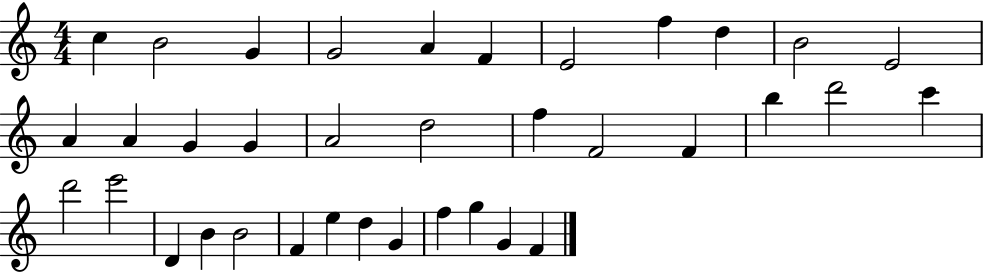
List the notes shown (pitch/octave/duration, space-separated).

C5/q B4/h G4/q G4/h A4/q F4/q E4/h F5/q D5/q B4/h E4/h A4/q A4/q G4/q G4/q A4/h D5/h F5/q F4/h F4/q B5/q D6/h C6/q D6/h E6/h D4/q B4/q B4/h F4/q E5/q D5/q G4/q F5/q G5/q G4/q F4/q